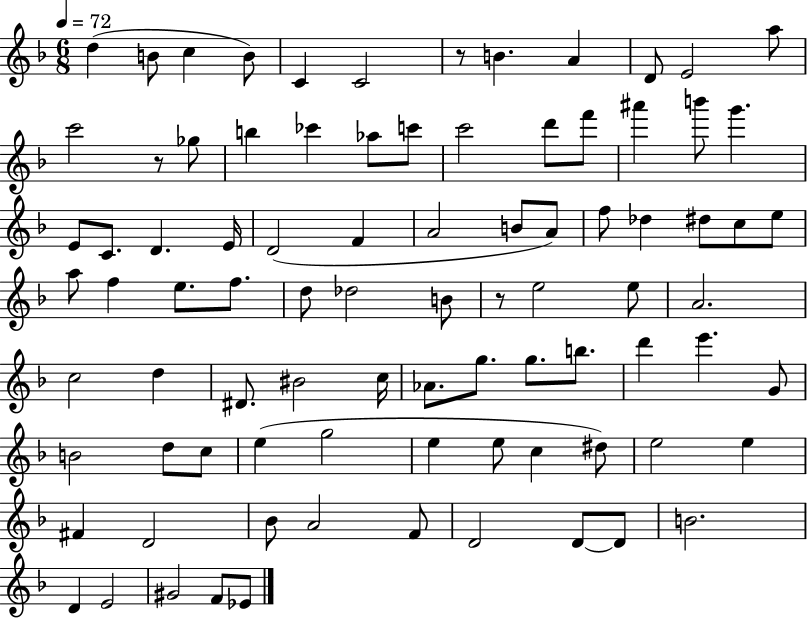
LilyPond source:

{
  \clef treble
  \numericTimeSignature
  \time 6/8
  \key f \major
  \tempo 4 = 72
  d''4( b'8 c''4 b'8) | c'4 c'2 | r8 b'4. a'4 | d'8 e'2 a''8 | \break c'''2 r8 ges''8 | b''4 ces'''4 aes''8 c'''8 | c'''2 d'''8 f'''8 | ais'''4 b'''8 g'''4. | \break e'8 c'8. d'4. e'16 | d'2( f'4 | a'2 b'8 a'8) | f''8 des''4 dis''8 c''8 e''8 | \break a''8 f''4 e''8. f''8. | d''8 des''2 b'8 | r8 e''2 e''8 | a'2. | \break c''2 d''4 | dis'8. bis'2 c''16 | aes'8. g''8. g''8. b''8. | d'''4 e'''4. g'8 | \break b'2 d''8 c''8 | e''4( g''2 | e''4 e''8 c''4 dis''8) | e''2 e''4 | \break fis'4 d'2 | bes'8 a'2 f'8 | d'2 d'8~ d'8 | b'2. | \break d'4 e'2 | gis'2 f'8 ees'8 | \bar "|."
}